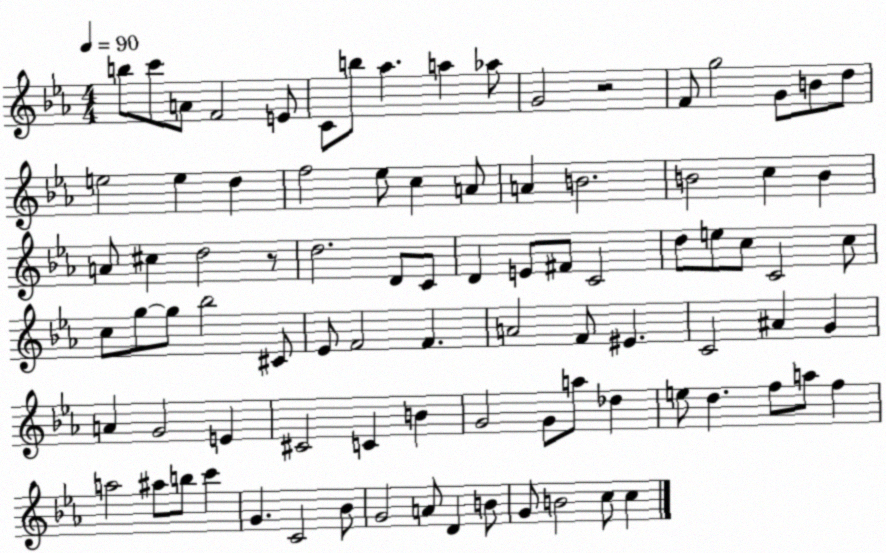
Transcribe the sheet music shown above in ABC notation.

X:1
T:
M:4/4
L:1/8
Q:1/4=90
K:Eb
=b c' =A F4 =E | C =b a3 =a2 _a | G4 z4 | F g4 G =B d |
=e4 =e2 d2 | f4 e c2 =A | =A2 =B6 | =B4 c2 =B2 |
=A ^c2 d4 z | d6 D C | D2 =E ^F C4 | d =e c C4 c |
c g- g b4 ^C | E F4 F3 | =A4 F ^E3 | C4 ^A2 G2 |
=A2 G4 =E2 | ^C4 =C2 =B2 | G4 G =a _d2 | =e d3 f =a f2 |
=a4 ^a =b c'2 | G3 C4 B | G4 =A D2 =B | G =B4 c c2 |]